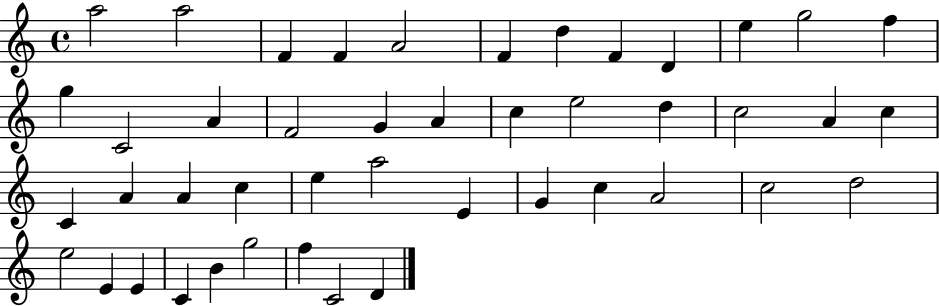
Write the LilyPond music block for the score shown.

{
  \clef treble
  \time 4/4
  \defaultTimeSignature
  \key c \major
  a''2 a''2 | f'4 f'4 a'2 | f'4 d''4 f'4 d'4 | e''4 g''2 f''4 | \break g''4 c'2 a'4 | f'2 g'4 a'4 | c''4 e''2 d''4 | c''2 a'4 c''4 | \break c'4 a'4 a'4 c''4 | e''4 a''2 e'4 | g'4 c''4 a'2 | c''2 d''2 | \break e''2 e'4 e'4 | c'4 b'4 g''2 | f''4 c'2 d'4 | \bar "|."
}